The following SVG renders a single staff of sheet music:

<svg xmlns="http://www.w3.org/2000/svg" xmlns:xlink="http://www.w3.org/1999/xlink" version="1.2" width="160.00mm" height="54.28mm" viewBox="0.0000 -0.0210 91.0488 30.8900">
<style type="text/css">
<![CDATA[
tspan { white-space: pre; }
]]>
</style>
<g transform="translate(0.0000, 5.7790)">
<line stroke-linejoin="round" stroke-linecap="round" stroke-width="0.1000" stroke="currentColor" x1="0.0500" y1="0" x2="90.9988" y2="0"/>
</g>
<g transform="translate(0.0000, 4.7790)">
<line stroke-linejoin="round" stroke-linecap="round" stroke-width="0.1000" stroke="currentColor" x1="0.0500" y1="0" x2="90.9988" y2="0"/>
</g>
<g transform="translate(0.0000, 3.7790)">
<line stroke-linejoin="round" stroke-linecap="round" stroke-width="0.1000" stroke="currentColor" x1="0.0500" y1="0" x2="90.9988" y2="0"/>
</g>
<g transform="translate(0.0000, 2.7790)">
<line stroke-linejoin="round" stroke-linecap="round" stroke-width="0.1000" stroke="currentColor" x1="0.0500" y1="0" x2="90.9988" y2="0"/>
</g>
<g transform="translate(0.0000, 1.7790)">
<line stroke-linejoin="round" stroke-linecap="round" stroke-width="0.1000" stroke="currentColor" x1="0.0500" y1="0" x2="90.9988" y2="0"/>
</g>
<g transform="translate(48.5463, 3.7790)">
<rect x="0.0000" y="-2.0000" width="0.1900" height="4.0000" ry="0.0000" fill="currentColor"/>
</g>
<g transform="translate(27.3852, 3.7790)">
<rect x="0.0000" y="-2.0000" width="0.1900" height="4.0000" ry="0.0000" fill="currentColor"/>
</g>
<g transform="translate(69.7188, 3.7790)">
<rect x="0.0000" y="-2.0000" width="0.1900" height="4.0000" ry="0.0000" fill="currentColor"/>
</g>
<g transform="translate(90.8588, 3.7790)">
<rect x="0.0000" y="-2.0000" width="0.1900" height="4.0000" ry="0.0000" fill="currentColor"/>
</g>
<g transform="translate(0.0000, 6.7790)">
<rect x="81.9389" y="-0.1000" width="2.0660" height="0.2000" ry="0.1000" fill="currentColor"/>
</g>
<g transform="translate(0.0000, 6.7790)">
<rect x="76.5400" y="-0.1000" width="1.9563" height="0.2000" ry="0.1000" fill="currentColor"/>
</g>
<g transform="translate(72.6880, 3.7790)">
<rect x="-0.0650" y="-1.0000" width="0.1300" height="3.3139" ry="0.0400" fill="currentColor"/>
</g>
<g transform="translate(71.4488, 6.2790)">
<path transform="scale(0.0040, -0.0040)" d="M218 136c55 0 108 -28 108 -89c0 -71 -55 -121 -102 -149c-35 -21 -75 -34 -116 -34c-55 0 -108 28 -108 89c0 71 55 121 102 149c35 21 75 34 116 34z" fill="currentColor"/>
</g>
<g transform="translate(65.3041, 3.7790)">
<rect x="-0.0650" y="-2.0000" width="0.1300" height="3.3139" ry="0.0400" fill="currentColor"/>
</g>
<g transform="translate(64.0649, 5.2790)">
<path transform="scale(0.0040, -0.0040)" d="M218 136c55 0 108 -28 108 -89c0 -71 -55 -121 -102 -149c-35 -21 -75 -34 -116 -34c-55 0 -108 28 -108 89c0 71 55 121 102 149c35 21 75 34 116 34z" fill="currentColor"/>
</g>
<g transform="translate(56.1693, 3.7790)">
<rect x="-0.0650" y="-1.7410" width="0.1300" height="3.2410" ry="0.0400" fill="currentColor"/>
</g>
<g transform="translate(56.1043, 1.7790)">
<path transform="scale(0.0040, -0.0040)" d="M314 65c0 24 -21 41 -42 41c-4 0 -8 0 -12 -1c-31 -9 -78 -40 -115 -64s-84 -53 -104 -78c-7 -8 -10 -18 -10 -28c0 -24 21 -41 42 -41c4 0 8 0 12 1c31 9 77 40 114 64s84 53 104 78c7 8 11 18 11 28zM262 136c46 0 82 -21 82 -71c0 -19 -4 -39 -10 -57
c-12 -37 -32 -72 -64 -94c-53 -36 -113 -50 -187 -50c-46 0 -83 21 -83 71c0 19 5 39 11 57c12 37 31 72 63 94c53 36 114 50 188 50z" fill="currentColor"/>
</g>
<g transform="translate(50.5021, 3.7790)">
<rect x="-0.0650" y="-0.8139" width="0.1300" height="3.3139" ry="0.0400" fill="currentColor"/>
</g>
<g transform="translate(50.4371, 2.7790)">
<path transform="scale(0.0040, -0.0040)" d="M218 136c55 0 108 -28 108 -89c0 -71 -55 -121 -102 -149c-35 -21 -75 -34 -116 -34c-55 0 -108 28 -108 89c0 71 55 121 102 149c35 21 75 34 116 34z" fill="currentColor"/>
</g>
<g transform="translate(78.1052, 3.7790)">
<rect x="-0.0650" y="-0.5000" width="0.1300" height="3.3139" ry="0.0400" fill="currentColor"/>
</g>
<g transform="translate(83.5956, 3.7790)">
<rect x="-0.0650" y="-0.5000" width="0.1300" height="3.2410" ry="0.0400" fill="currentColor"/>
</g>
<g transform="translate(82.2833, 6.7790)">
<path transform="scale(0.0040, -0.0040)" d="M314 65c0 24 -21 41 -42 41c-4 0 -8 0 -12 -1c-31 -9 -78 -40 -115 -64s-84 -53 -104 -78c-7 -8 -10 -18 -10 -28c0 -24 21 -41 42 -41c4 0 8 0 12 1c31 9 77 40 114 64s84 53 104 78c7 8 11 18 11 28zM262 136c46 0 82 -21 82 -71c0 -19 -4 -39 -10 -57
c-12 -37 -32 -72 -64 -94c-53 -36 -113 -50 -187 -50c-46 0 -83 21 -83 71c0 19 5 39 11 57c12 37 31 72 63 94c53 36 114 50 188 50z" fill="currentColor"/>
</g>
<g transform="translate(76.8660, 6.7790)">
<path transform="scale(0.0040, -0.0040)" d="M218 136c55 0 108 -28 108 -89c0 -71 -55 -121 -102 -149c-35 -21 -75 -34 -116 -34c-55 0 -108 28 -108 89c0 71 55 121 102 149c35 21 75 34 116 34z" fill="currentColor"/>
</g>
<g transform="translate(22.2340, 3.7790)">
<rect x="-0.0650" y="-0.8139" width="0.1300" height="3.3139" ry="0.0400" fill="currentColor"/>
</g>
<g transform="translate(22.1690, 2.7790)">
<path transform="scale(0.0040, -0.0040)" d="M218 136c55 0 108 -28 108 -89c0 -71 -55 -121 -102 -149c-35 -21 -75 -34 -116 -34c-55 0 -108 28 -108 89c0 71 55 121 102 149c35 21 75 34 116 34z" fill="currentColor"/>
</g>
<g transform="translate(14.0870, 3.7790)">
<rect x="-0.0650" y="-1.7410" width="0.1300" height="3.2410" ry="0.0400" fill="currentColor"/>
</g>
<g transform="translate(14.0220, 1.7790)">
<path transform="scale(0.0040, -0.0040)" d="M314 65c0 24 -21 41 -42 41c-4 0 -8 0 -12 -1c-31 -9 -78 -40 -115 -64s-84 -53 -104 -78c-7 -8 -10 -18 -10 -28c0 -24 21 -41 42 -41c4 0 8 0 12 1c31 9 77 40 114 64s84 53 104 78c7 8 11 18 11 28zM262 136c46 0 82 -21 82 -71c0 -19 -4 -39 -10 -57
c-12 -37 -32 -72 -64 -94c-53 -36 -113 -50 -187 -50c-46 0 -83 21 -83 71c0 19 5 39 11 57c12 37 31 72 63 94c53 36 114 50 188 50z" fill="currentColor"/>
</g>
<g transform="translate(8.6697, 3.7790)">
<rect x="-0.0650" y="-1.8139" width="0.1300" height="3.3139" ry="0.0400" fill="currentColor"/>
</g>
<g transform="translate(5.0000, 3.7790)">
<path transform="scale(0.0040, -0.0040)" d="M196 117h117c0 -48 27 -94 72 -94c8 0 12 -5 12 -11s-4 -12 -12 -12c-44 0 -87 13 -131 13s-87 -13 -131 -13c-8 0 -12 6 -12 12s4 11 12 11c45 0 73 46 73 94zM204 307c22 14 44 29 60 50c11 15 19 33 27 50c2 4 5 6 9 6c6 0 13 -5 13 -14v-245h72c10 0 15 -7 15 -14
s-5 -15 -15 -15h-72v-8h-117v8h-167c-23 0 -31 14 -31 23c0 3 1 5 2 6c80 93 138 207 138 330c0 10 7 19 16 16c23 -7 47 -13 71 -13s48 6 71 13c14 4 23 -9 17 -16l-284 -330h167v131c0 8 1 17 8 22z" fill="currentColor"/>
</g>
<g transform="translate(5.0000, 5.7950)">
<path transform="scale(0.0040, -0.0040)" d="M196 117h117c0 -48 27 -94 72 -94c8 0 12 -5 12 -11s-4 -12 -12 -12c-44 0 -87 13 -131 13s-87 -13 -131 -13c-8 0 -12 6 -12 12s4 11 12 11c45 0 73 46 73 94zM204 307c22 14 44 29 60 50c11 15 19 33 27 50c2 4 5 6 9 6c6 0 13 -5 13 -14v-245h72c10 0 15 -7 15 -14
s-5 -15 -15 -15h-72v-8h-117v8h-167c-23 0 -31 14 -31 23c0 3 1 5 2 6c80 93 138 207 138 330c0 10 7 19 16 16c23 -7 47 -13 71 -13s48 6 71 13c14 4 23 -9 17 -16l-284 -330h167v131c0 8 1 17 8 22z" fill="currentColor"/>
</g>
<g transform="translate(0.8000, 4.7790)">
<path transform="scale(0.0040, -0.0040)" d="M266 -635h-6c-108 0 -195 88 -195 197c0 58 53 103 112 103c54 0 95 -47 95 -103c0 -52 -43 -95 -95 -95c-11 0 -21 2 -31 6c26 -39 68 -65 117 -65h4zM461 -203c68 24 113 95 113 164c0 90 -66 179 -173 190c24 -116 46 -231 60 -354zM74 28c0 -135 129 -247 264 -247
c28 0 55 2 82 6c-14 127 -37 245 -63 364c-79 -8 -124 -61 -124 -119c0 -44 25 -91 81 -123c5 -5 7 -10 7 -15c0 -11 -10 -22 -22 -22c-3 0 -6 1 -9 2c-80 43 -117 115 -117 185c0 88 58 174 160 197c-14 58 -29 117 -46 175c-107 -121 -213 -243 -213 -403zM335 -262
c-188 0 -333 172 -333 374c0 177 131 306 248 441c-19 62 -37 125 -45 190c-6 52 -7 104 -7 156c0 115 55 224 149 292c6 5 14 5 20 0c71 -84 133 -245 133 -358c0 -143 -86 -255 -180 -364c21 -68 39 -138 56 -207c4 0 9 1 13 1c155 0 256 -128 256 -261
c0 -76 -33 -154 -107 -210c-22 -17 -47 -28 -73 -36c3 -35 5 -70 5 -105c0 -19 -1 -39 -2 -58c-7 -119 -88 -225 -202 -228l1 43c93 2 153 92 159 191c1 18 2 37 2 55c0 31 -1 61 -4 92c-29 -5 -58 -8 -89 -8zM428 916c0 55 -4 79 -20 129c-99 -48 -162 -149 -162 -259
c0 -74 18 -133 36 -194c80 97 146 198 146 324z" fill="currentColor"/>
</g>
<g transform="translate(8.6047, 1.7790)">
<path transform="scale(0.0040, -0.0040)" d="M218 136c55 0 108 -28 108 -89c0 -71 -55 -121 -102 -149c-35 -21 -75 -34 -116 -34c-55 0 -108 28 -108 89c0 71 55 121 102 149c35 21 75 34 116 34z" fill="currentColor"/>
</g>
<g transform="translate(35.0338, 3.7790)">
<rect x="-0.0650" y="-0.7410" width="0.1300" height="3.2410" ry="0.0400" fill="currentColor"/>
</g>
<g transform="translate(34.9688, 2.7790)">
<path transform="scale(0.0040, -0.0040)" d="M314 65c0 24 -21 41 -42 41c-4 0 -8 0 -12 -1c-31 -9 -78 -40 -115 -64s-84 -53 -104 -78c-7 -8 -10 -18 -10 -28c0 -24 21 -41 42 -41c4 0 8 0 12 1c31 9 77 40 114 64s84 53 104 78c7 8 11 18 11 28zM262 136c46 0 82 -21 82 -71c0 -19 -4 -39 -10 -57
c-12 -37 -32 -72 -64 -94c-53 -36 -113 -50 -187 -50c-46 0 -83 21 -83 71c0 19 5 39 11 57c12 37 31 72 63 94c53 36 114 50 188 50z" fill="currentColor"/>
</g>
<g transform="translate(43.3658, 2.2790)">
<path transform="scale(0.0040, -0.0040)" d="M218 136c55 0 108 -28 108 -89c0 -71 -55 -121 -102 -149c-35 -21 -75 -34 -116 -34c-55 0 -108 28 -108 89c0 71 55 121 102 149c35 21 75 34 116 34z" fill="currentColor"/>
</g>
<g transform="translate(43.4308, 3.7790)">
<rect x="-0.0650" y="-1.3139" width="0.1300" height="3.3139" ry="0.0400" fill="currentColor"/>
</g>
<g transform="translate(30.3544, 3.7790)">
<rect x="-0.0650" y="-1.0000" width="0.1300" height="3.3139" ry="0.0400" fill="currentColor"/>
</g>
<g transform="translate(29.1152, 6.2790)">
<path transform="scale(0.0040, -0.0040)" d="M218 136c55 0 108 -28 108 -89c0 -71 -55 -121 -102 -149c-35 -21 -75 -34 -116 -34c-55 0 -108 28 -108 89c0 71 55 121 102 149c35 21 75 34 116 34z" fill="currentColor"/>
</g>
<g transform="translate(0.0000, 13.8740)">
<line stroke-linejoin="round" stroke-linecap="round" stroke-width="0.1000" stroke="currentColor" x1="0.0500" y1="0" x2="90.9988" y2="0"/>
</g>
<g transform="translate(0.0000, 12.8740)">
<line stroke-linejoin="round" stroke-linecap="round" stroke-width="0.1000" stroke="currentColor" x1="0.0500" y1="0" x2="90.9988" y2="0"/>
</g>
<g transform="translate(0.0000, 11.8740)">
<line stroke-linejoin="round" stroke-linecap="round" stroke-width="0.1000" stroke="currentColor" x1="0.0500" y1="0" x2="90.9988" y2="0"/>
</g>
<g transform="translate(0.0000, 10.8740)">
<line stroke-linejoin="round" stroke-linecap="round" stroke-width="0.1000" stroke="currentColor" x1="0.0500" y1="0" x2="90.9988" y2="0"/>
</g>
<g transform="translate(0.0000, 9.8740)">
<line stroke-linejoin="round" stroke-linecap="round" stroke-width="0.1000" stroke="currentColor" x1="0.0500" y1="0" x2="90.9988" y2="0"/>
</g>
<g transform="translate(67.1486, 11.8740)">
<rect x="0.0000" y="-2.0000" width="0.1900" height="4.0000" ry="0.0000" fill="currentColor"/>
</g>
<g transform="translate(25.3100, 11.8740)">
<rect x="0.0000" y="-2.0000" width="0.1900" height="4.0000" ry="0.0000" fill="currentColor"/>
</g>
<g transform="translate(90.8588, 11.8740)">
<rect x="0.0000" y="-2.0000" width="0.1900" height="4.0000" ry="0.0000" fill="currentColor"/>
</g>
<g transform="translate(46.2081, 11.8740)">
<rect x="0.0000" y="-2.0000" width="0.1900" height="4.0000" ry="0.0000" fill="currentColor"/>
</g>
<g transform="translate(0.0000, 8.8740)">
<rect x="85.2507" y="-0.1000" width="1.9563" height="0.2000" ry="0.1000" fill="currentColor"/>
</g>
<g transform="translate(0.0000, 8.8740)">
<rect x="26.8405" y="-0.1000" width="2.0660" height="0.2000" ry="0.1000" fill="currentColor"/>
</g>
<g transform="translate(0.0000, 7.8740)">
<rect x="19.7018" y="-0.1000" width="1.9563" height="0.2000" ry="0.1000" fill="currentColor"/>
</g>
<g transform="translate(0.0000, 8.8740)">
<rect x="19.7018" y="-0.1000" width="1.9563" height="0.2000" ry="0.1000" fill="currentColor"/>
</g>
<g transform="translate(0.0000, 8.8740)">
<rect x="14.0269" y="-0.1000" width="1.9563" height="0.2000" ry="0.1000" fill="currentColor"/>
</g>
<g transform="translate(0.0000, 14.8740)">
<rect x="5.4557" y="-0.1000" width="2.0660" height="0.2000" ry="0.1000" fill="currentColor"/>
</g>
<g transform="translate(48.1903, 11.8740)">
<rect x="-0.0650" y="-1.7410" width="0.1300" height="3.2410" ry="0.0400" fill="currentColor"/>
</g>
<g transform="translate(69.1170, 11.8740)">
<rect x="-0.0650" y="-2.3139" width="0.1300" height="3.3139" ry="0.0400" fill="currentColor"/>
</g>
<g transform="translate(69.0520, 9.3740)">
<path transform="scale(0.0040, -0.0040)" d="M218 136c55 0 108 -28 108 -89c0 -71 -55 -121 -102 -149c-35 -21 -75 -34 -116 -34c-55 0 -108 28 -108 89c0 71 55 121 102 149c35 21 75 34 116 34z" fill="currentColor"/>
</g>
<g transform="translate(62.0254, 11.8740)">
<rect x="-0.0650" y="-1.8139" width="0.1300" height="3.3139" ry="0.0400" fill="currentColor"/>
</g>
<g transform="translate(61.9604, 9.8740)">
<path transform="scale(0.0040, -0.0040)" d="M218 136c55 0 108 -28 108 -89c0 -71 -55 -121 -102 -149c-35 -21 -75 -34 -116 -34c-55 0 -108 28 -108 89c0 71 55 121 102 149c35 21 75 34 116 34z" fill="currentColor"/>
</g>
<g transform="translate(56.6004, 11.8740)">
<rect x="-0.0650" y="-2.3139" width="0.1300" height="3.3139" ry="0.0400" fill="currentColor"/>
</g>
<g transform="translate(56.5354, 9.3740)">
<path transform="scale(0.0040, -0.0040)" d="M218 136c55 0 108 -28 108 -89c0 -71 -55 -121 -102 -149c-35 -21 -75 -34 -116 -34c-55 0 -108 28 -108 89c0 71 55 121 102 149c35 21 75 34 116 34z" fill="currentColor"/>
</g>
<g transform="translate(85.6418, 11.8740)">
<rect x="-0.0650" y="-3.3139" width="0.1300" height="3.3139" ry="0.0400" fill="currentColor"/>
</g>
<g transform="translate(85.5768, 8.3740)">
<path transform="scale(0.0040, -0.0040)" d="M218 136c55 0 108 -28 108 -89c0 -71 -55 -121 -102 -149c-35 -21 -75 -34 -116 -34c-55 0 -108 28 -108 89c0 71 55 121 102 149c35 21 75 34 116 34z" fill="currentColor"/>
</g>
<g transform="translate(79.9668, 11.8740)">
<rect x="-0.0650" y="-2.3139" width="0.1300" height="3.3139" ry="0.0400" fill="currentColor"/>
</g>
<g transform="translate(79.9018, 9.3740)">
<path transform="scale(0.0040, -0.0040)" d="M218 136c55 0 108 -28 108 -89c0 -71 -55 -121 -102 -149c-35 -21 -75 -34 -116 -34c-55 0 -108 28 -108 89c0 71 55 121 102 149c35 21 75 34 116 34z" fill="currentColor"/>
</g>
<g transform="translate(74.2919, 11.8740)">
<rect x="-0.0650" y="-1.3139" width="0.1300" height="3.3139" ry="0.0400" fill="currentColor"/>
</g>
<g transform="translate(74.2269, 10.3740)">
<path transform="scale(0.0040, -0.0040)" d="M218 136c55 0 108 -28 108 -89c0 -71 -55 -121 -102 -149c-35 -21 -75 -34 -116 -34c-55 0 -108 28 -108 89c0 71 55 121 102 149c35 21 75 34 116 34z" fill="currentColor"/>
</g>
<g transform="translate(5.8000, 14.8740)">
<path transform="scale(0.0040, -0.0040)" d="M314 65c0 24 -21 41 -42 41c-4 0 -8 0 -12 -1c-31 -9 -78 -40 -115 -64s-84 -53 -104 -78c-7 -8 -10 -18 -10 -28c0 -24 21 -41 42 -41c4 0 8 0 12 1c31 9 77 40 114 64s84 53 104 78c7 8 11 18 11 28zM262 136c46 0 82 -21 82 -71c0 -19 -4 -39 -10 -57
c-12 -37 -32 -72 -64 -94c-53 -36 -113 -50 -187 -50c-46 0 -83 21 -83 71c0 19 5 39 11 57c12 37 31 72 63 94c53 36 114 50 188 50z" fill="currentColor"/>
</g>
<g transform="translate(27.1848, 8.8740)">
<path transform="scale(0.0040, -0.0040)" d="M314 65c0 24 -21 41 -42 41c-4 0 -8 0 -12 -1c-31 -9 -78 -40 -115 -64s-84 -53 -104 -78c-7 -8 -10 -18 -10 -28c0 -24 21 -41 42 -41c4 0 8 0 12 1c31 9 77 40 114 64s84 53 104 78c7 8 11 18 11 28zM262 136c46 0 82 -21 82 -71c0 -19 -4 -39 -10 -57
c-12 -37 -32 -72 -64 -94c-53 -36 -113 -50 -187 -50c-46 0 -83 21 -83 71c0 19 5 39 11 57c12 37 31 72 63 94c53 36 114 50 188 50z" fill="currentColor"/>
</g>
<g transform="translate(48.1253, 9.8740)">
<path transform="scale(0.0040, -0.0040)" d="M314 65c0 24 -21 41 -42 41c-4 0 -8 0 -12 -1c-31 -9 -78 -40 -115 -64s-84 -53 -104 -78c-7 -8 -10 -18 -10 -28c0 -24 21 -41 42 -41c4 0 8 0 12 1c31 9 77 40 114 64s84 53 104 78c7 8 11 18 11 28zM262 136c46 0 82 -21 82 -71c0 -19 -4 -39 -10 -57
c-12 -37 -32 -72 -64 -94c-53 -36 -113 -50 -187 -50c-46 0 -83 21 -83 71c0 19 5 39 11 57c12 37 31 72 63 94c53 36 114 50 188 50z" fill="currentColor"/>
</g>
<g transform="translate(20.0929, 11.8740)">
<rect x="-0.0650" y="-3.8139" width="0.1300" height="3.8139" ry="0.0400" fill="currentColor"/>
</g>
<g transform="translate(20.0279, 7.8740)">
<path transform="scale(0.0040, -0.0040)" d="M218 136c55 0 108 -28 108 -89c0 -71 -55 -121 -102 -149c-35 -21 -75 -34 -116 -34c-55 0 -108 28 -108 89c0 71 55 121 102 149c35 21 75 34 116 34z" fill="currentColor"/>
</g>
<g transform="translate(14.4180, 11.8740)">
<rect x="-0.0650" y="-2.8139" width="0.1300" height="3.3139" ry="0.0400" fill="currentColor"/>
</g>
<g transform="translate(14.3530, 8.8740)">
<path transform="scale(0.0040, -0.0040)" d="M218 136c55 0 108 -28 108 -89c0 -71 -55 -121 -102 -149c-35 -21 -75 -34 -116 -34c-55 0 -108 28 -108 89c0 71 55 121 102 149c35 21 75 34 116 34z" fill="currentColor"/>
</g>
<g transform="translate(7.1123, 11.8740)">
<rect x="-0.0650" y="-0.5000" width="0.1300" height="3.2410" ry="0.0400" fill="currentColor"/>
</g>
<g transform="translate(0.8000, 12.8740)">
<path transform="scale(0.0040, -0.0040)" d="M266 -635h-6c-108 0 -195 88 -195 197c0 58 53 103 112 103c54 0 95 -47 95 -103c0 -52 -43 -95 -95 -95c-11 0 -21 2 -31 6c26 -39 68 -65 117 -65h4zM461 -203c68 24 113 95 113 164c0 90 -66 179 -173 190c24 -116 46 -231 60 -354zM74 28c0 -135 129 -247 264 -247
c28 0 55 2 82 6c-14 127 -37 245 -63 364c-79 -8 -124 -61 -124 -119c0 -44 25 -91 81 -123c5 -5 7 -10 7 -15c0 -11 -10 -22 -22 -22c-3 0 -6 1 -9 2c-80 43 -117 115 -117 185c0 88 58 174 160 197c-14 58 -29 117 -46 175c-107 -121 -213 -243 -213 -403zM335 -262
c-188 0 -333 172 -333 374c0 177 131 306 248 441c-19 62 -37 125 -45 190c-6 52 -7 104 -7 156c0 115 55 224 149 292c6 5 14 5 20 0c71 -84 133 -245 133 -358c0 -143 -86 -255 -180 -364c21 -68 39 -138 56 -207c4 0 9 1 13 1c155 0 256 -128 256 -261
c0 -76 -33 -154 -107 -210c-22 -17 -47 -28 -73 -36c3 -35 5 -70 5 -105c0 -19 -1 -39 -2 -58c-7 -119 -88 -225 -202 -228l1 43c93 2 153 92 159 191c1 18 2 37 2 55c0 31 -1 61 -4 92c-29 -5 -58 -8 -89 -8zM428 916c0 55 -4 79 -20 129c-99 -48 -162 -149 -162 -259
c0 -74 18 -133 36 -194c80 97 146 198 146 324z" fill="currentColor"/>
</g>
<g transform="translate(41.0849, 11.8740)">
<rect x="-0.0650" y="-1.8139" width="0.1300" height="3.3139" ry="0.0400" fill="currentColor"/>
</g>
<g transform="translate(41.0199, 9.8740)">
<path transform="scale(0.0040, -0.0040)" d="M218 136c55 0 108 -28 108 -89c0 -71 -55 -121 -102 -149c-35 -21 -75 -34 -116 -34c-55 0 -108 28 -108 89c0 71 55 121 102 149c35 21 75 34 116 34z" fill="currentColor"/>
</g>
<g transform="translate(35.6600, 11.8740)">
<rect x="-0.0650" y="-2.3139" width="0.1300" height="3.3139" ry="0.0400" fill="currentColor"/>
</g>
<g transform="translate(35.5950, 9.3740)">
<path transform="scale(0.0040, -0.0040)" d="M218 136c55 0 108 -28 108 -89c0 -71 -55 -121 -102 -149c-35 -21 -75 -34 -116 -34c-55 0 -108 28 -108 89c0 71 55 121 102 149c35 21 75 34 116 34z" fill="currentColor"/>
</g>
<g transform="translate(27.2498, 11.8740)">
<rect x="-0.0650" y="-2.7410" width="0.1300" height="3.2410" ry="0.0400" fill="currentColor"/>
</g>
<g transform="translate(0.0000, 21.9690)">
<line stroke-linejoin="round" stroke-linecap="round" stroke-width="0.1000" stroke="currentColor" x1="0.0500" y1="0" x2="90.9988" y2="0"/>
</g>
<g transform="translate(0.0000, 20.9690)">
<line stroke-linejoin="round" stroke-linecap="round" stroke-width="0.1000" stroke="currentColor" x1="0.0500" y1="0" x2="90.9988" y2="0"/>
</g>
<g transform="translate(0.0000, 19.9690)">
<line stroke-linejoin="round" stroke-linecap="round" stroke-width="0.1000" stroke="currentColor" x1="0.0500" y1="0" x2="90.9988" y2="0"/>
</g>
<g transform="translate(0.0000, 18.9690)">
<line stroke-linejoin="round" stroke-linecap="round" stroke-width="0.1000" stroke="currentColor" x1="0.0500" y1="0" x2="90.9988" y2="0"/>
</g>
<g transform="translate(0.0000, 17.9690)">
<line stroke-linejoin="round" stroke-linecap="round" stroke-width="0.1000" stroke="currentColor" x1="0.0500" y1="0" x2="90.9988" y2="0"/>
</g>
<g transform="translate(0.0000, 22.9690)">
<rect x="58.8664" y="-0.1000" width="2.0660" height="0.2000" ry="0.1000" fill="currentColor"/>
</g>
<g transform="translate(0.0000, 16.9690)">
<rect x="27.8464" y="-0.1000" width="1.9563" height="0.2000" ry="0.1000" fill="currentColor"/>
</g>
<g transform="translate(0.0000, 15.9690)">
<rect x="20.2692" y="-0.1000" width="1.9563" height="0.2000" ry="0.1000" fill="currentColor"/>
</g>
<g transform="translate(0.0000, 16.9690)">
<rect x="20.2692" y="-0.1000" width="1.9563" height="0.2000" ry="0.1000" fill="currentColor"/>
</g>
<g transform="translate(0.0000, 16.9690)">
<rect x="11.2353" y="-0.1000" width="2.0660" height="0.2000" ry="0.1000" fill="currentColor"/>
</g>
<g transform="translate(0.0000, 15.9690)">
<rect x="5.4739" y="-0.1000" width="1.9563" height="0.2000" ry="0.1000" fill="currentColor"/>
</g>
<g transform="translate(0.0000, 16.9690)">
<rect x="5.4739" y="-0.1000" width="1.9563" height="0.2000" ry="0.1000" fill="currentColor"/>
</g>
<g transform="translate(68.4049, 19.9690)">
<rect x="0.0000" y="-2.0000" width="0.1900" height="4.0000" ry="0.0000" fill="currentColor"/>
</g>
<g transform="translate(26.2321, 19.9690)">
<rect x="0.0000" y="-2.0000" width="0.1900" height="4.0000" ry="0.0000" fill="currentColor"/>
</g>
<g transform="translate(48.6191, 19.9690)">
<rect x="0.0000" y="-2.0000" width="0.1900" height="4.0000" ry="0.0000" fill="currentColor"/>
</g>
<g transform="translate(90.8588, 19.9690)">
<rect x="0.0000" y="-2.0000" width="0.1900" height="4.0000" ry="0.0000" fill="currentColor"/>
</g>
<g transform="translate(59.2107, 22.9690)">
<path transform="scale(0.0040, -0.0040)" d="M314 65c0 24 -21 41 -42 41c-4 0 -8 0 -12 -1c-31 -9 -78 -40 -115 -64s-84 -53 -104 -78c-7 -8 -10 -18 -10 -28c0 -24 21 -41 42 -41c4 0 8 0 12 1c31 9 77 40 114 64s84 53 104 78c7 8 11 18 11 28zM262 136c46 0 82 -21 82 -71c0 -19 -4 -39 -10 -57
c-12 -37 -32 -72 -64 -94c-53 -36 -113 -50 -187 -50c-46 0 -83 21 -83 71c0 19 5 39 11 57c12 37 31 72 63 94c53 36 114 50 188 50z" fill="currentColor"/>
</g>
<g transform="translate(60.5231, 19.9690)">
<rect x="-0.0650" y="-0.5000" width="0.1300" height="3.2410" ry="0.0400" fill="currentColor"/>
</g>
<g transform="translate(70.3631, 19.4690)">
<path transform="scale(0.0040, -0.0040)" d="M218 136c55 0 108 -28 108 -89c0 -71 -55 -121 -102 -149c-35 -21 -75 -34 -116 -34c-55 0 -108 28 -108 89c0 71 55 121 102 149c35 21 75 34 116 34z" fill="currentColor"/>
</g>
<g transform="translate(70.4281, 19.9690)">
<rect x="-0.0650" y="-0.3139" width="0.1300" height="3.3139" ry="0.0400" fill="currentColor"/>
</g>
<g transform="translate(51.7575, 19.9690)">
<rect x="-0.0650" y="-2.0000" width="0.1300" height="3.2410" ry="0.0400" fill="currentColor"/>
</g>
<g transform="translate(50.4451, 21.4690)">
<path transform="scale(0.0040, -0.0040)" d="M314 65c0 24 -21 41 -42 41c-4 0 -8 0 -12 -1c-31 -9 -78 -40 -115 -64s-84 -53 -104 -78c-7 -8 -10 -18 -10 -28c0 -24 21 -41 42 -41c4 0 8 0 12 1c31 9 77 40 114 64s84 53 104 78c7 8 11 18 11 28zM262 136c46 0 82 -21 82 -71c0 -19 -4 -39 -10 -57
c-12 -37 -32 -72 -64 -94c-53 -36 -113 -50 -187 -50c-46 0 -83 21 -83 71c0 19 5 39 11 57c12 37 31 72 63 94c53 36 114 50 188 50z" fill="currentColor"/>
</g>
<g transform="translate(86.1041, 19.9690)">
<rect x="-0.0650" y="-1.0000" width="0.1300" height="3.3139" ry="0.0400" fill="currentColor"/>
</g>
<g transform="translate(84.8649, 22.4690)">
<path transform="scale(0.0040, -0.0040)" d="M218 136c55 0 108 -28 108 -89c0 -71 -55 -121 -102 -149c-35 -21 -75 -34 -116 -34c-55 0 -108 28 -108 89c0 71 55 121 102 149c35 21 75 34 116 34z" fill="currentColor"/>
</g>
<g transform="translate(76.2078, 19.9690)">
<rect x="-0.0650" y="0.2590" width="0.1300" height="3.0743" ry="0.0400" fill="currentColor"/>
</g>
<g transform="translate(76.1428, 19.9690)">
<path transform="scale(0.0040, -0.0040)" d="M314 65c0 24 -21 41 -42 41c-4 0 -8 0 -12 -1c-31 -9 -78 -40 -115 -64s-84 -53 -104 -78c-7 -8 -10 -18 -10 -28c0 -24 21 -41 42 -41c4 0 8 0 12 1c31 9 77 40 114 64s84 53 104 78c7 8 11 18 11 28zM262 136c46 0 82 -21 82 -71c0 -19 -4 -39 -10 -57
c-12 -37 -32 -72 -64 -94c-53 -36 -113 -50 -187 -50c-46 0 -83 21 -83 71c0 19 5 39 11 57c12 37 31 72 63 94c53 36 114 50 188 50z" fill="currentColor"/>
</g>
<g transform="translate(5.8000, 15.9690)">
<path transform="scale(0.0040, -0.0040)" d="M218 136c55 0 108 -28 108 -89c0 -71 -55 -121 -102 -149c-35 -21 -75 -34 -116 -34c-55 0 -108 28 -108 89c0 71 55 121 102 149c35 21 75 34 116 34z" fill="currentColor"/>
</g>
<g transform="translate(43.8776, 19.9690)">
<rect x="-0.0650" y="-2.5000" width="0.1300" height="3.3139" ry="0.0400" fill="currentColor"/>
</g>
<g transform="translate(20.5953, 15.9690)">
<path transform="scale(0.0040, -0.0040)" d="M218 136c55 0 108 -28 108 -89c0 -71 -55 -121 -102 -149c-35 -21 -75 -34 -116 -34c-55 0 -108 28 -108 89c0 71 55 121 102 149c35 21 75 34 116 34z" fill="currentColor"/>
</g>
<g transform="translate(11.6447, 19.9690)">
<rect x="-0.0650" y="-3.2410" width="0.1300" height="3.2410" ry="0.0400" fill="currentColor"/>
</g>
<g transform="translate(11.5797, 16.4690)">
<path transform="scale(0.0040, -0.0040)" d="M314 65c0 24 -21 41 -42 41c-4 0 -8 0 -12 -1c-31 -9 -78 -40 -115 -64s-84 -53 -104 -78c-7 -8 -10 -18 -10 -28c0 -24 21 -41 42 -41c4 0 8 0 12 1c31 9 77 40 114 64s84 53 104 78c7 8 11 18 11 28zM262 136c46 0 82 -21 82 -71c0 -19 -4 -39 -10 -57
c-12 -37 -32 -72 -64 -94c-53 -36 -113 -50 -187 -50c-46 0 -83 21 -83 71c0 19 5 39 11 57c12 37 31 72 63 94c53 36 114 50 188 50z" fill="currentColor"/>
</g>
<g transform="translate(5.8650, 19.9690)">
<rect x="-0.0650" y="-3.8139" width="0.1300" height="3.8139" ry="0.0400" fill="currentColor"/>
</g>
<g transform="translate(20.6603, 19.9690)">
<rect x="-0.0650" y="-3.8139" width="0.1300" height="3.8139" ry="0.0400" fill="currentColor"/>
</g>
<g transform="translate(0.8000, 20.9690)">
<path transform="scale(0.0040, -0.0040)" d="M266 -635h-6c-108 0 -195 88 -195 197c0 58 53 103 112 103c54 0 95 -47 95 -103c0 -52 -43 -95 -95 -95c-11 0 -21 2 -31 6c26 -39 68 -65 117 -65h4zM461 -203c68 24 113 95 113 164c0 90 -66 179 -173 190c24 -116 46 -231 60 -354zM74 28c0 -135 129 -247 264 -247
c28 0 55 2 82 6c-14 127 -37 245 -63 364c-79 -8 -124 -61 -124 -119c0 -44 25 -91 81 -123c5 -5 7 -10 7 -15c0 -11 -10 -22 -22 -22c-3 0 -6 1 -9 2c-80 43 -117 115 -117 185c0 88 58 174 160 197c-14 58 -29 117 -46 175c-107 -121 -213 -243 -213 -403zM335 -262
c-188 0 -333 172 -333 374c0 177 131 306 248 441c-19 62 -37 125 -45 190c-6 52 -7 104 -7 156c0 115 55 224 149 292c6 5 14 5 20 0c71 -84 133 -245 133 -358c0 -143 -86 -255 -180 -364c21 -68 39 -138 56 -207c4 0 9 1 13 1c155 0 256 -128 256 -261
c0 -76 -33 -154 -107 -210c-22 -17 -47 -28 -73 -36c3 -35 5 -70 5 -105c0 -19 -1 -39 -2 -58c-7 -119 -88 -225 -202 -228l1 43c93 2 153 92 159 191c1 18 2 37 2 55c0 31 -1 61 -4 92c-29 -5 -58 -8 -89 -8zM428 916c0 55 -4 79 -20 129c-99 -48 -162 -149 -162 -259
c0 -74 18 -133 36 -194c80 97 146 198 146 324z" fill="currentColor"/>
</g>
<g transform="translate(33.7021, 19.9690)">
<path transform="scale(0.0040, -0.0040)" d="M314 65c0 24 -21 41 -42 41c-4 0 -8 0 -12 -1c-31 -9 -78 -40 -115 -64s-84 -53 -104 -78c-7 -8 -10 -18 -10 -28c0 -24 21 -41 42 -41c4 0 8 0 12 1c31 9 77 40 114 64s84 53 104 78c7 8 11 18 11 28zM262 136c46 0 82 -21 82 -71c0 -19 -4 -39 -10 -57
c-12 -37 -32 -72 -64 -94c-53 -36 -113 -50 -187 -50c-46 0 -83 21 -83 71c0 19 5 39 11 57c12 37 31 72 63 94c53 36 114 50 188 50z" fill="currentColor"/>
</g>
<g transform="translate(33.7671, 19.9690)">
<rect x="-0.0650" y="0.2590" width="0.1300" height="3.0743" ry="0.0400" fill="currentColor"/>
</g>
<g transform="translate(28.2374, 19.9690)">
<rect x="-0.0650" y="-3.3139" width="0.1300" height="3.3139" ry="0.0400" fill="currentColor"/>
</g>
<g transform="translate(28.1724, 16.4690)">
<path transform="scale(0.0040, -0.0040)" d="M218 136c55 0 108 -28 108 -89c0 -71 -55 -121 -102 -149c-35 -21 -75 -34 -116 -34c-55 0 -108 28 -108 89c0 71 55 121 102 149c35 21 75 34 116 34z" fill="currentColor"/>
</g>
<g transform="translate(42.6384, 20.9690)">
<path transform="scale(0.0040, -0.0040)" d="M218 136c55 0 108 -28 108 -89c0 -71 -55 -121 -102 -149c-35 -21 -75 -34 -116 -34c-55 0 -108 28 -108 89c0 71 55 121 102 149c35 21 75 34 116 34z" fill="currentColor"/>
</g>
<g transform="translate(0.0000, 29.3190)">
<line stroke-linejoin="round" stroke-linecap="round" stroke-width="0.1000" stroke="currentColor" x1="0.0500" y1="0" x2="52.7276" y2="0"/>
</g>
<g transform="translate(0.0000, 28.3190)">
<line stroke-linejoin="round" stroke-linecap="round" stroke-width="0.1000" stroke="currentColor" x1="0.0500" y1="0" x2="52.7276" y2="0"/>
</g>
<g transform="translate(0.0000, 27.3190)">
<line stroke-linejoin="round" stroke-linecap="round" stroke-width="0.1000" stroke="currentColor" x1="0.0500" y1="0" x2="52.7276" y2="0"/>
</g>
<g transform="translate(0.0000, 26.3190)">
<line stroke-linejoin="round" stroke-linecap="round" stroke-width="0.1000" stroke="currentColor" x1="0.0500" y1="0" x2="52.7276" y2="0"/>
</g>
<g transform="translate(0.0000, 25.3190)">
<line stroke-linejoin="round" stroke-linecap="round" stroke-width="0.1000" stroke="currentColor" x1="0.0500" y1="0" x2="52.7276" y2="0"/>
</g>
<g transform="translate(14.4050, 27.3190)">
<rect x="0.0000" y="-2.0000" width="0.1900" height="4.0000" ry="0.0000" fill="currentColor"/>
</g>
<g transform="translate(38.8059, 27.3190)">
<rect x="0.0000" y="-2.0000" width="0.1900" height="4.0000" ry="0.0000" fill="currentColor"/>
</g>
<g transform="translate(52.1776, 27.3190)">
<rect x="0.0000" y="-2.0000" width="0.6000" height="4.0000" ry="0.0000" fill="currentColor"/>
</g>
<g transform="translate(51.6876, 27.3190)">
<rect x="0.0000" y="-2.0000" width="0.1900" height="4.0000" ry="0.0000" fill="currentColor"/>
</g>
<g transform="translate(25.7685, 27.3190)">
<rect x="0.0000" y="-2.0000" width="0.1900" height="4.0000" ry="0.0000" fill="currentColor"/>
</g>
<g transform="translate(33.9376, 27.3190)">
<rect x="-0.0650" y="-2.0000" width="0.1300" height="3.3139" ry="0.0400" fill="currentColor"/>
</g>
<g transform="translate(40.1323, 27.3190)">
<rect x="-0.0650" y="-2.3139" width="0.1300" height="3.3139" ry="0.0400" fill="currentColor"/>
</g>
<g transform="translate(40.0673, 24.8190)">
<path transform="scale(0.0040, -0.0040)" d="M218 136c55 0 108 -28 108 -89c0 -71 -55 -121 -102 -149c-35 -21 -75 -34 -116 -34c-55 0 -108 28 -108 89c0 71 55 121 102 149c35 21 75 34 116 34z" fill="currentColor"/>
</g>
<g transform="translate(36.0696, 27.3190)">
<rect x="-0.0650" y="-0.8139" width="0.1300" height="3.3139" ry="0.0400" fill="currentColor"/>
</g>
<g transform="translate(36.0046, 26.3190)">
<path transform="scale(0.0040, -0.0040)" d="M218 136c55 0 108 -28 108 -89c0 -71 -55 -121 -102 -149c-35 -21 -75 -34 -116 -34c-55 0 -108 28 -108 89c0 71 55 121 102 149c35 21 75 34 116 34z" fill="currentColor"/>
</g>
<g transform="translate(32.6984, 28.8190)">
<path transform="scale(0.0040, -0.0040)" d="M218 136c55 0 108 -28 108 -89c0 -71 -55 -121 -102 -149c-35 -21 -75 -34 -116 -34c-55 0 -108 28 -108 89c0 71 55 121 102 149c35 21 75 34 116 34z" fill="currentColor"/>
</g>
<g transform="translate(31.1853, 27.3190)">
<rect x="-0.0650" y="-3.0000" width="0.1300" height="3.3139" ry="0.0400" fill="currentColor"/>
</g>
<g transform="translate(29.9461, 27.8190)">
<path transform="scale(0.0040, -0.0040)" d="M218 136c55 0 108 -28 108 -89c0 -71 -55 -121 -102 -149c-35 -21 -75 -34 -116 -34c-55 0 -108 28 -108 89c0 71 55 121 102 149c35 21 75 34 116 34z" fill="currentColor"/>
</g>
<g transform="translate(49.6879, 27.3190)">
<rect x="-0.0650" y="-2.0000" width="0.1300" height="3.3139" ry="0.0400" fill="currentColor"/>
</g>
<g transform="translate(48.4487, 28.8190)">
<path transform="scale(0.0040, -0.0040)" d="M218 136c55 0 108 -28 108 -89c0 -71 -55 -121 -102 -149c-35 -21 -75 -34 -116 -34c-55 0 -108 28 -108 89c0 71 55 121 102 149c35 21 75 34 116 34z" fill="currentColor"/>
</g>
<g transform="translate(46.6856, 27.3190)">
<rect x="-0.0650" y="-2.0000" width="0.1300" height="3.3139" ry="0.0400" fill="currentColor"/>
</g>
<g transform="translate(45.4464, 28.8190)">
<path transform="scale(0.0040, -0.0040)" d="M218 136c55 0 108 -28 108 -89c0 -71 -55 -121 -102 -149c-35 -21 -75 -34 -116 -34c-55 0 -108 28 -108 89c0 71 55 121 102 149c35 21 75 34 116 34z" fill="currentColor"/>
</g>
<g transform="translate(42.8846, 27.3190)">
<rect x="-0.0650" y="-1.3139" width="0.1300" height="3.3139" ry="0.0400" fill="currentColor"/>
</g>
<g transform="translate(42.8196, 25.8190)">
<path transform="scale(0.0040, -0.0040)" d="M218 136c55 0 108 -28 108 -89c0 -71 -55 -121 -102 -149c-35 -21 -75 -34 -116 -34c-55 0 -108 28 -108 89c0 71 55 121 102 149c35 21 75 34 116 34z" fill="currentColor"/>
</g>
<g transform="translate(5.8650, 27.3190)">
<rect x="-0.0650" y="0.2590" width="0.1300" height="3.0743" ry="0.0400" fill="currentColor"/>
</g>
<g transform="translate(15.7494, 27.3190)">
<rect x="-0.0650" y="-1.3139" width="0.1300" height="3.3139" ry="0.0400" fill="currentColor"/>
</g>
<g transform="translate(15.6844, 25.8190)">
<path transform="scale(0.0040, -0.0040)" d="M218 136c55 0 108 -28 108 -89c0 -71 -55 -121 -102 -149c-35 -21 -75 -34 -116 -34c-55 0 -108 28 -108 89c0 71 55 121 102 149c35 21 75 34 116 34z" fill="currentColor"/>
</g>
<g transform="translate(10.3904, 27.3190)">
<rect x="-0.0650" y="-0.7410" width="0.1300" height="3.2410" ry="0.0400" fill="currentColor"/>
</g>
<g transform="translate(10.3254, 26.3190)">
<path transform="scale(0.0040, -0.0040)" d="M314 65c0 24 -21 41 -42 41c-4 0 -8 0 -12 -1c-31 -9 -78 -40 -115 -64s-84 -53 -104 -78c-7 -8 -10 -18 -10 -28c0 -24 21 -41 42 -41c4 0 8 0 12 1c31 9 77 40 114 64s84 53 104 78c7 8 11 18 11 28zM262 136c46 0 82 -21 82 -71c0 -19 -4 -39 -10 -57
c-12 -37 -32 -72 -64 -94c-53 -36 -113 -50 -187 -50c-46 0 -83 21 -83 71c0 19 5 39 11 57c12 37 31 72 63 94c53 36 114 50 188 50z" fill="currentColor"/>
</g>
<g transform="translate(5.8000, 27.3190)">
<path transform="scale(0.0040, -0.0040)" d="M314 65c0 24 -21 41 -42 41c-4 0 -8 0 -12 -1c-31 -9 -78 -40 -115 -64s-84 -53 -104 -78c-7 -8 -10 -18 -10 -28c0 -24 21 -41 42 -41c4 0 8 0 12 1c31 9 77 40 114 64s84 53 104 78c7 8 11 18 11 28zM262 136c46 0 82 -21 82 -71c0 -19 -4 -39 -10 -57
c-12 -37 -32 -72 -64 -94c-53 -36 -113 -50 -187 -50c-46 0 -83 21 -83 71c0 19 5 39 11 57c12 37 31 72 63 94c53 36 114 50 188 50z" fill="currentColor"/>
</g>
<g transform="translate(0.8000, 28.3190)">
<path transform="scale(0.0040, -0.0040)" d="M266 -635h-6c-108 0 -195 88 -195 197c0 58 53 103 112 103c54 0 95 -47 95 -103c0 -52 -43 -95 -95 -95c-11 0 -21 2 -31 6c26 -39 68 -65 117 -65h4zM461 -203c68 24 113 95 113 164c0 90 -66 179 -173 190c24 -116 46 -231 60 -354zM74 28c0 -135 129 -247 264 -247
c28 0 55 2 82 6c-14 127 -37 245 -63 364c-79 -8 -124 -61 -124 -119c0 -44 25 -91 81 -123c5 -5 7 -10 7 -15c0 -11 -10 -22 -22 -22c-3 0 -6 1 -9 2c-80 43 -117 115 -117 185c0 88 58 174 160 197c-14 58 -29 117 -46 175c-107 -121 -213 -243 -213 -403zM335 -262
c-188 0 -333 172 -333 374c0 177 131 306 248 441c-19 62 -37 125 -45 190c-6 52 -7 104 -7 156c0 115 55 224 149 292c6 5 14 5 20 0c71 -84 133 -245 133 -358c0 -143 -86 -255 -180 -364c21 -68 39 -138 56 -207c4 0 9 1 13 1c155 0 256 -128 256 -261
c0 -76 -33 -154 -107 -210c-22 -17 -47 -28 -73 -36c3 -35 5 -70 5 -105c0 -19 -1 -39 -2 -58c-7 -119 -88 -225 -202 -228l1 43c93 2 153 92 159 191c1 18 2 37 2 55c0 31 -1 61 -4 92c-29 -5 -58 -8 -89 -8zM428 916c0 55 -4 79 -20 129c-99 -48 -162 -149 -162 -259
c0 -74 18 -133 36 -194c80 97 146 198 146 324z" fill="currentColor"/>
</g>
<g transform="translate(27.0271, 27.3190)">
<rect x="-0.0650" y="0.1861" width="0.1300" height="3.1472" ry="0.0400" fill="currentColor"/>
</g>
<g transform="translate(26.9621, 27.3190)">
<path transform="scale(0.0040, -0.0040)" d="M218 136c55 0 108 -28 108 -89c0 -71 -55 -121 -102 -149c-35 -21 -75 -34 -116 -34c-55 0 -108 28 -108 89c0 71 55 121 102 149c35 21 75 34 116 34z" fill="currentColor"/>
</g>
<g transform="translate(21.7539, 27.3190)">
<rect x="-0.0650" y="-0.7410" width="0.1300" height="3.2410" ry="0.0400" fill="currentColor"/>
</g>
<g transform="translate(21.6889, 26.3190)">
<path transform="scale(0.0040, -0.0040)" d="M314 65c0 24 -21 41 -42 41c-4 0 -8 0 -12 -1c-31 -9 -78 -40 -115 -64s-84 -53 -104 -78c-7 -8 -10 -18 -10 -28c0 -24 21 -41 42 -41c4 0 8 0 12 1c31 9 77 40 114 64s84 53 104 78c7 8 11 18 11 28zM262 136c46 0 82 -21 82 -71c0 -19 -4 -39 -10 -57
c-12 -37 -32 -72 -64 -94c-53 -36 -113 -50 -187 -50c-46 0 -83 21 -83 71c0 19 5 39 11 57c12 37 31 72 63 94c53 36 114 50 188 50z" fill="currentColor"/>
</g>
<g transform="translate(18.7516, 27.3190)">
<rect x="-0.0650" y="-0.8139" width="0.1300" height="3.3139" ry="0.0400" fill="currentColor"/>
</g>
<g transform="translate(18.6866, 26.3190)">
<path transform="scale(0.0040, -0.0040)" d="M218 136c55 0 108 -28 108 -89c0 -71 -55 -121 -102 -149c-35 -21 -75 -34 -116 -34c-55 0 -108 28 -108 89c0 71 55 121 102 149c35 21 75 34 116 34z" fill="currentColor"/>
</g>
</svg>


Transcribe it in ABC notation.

X:1
T:
M:4/4
L:1/8
K:C
f2 f4 d2 | D2 d4 e2 | d2 f4 F2 | D2 C2 C4 |
C4 a2 c'2 | a4 g2 f2 | f4 g2 f2 | g2 e2 g2 b2 |
c'2 b4 c'2 | b2 B4 G2 | F4 C4 | c2 B4 D2 |
B4 d4 | e2 d2 d4 | B2 A2 F2 d2 | g2 e2 F2 F2 |]